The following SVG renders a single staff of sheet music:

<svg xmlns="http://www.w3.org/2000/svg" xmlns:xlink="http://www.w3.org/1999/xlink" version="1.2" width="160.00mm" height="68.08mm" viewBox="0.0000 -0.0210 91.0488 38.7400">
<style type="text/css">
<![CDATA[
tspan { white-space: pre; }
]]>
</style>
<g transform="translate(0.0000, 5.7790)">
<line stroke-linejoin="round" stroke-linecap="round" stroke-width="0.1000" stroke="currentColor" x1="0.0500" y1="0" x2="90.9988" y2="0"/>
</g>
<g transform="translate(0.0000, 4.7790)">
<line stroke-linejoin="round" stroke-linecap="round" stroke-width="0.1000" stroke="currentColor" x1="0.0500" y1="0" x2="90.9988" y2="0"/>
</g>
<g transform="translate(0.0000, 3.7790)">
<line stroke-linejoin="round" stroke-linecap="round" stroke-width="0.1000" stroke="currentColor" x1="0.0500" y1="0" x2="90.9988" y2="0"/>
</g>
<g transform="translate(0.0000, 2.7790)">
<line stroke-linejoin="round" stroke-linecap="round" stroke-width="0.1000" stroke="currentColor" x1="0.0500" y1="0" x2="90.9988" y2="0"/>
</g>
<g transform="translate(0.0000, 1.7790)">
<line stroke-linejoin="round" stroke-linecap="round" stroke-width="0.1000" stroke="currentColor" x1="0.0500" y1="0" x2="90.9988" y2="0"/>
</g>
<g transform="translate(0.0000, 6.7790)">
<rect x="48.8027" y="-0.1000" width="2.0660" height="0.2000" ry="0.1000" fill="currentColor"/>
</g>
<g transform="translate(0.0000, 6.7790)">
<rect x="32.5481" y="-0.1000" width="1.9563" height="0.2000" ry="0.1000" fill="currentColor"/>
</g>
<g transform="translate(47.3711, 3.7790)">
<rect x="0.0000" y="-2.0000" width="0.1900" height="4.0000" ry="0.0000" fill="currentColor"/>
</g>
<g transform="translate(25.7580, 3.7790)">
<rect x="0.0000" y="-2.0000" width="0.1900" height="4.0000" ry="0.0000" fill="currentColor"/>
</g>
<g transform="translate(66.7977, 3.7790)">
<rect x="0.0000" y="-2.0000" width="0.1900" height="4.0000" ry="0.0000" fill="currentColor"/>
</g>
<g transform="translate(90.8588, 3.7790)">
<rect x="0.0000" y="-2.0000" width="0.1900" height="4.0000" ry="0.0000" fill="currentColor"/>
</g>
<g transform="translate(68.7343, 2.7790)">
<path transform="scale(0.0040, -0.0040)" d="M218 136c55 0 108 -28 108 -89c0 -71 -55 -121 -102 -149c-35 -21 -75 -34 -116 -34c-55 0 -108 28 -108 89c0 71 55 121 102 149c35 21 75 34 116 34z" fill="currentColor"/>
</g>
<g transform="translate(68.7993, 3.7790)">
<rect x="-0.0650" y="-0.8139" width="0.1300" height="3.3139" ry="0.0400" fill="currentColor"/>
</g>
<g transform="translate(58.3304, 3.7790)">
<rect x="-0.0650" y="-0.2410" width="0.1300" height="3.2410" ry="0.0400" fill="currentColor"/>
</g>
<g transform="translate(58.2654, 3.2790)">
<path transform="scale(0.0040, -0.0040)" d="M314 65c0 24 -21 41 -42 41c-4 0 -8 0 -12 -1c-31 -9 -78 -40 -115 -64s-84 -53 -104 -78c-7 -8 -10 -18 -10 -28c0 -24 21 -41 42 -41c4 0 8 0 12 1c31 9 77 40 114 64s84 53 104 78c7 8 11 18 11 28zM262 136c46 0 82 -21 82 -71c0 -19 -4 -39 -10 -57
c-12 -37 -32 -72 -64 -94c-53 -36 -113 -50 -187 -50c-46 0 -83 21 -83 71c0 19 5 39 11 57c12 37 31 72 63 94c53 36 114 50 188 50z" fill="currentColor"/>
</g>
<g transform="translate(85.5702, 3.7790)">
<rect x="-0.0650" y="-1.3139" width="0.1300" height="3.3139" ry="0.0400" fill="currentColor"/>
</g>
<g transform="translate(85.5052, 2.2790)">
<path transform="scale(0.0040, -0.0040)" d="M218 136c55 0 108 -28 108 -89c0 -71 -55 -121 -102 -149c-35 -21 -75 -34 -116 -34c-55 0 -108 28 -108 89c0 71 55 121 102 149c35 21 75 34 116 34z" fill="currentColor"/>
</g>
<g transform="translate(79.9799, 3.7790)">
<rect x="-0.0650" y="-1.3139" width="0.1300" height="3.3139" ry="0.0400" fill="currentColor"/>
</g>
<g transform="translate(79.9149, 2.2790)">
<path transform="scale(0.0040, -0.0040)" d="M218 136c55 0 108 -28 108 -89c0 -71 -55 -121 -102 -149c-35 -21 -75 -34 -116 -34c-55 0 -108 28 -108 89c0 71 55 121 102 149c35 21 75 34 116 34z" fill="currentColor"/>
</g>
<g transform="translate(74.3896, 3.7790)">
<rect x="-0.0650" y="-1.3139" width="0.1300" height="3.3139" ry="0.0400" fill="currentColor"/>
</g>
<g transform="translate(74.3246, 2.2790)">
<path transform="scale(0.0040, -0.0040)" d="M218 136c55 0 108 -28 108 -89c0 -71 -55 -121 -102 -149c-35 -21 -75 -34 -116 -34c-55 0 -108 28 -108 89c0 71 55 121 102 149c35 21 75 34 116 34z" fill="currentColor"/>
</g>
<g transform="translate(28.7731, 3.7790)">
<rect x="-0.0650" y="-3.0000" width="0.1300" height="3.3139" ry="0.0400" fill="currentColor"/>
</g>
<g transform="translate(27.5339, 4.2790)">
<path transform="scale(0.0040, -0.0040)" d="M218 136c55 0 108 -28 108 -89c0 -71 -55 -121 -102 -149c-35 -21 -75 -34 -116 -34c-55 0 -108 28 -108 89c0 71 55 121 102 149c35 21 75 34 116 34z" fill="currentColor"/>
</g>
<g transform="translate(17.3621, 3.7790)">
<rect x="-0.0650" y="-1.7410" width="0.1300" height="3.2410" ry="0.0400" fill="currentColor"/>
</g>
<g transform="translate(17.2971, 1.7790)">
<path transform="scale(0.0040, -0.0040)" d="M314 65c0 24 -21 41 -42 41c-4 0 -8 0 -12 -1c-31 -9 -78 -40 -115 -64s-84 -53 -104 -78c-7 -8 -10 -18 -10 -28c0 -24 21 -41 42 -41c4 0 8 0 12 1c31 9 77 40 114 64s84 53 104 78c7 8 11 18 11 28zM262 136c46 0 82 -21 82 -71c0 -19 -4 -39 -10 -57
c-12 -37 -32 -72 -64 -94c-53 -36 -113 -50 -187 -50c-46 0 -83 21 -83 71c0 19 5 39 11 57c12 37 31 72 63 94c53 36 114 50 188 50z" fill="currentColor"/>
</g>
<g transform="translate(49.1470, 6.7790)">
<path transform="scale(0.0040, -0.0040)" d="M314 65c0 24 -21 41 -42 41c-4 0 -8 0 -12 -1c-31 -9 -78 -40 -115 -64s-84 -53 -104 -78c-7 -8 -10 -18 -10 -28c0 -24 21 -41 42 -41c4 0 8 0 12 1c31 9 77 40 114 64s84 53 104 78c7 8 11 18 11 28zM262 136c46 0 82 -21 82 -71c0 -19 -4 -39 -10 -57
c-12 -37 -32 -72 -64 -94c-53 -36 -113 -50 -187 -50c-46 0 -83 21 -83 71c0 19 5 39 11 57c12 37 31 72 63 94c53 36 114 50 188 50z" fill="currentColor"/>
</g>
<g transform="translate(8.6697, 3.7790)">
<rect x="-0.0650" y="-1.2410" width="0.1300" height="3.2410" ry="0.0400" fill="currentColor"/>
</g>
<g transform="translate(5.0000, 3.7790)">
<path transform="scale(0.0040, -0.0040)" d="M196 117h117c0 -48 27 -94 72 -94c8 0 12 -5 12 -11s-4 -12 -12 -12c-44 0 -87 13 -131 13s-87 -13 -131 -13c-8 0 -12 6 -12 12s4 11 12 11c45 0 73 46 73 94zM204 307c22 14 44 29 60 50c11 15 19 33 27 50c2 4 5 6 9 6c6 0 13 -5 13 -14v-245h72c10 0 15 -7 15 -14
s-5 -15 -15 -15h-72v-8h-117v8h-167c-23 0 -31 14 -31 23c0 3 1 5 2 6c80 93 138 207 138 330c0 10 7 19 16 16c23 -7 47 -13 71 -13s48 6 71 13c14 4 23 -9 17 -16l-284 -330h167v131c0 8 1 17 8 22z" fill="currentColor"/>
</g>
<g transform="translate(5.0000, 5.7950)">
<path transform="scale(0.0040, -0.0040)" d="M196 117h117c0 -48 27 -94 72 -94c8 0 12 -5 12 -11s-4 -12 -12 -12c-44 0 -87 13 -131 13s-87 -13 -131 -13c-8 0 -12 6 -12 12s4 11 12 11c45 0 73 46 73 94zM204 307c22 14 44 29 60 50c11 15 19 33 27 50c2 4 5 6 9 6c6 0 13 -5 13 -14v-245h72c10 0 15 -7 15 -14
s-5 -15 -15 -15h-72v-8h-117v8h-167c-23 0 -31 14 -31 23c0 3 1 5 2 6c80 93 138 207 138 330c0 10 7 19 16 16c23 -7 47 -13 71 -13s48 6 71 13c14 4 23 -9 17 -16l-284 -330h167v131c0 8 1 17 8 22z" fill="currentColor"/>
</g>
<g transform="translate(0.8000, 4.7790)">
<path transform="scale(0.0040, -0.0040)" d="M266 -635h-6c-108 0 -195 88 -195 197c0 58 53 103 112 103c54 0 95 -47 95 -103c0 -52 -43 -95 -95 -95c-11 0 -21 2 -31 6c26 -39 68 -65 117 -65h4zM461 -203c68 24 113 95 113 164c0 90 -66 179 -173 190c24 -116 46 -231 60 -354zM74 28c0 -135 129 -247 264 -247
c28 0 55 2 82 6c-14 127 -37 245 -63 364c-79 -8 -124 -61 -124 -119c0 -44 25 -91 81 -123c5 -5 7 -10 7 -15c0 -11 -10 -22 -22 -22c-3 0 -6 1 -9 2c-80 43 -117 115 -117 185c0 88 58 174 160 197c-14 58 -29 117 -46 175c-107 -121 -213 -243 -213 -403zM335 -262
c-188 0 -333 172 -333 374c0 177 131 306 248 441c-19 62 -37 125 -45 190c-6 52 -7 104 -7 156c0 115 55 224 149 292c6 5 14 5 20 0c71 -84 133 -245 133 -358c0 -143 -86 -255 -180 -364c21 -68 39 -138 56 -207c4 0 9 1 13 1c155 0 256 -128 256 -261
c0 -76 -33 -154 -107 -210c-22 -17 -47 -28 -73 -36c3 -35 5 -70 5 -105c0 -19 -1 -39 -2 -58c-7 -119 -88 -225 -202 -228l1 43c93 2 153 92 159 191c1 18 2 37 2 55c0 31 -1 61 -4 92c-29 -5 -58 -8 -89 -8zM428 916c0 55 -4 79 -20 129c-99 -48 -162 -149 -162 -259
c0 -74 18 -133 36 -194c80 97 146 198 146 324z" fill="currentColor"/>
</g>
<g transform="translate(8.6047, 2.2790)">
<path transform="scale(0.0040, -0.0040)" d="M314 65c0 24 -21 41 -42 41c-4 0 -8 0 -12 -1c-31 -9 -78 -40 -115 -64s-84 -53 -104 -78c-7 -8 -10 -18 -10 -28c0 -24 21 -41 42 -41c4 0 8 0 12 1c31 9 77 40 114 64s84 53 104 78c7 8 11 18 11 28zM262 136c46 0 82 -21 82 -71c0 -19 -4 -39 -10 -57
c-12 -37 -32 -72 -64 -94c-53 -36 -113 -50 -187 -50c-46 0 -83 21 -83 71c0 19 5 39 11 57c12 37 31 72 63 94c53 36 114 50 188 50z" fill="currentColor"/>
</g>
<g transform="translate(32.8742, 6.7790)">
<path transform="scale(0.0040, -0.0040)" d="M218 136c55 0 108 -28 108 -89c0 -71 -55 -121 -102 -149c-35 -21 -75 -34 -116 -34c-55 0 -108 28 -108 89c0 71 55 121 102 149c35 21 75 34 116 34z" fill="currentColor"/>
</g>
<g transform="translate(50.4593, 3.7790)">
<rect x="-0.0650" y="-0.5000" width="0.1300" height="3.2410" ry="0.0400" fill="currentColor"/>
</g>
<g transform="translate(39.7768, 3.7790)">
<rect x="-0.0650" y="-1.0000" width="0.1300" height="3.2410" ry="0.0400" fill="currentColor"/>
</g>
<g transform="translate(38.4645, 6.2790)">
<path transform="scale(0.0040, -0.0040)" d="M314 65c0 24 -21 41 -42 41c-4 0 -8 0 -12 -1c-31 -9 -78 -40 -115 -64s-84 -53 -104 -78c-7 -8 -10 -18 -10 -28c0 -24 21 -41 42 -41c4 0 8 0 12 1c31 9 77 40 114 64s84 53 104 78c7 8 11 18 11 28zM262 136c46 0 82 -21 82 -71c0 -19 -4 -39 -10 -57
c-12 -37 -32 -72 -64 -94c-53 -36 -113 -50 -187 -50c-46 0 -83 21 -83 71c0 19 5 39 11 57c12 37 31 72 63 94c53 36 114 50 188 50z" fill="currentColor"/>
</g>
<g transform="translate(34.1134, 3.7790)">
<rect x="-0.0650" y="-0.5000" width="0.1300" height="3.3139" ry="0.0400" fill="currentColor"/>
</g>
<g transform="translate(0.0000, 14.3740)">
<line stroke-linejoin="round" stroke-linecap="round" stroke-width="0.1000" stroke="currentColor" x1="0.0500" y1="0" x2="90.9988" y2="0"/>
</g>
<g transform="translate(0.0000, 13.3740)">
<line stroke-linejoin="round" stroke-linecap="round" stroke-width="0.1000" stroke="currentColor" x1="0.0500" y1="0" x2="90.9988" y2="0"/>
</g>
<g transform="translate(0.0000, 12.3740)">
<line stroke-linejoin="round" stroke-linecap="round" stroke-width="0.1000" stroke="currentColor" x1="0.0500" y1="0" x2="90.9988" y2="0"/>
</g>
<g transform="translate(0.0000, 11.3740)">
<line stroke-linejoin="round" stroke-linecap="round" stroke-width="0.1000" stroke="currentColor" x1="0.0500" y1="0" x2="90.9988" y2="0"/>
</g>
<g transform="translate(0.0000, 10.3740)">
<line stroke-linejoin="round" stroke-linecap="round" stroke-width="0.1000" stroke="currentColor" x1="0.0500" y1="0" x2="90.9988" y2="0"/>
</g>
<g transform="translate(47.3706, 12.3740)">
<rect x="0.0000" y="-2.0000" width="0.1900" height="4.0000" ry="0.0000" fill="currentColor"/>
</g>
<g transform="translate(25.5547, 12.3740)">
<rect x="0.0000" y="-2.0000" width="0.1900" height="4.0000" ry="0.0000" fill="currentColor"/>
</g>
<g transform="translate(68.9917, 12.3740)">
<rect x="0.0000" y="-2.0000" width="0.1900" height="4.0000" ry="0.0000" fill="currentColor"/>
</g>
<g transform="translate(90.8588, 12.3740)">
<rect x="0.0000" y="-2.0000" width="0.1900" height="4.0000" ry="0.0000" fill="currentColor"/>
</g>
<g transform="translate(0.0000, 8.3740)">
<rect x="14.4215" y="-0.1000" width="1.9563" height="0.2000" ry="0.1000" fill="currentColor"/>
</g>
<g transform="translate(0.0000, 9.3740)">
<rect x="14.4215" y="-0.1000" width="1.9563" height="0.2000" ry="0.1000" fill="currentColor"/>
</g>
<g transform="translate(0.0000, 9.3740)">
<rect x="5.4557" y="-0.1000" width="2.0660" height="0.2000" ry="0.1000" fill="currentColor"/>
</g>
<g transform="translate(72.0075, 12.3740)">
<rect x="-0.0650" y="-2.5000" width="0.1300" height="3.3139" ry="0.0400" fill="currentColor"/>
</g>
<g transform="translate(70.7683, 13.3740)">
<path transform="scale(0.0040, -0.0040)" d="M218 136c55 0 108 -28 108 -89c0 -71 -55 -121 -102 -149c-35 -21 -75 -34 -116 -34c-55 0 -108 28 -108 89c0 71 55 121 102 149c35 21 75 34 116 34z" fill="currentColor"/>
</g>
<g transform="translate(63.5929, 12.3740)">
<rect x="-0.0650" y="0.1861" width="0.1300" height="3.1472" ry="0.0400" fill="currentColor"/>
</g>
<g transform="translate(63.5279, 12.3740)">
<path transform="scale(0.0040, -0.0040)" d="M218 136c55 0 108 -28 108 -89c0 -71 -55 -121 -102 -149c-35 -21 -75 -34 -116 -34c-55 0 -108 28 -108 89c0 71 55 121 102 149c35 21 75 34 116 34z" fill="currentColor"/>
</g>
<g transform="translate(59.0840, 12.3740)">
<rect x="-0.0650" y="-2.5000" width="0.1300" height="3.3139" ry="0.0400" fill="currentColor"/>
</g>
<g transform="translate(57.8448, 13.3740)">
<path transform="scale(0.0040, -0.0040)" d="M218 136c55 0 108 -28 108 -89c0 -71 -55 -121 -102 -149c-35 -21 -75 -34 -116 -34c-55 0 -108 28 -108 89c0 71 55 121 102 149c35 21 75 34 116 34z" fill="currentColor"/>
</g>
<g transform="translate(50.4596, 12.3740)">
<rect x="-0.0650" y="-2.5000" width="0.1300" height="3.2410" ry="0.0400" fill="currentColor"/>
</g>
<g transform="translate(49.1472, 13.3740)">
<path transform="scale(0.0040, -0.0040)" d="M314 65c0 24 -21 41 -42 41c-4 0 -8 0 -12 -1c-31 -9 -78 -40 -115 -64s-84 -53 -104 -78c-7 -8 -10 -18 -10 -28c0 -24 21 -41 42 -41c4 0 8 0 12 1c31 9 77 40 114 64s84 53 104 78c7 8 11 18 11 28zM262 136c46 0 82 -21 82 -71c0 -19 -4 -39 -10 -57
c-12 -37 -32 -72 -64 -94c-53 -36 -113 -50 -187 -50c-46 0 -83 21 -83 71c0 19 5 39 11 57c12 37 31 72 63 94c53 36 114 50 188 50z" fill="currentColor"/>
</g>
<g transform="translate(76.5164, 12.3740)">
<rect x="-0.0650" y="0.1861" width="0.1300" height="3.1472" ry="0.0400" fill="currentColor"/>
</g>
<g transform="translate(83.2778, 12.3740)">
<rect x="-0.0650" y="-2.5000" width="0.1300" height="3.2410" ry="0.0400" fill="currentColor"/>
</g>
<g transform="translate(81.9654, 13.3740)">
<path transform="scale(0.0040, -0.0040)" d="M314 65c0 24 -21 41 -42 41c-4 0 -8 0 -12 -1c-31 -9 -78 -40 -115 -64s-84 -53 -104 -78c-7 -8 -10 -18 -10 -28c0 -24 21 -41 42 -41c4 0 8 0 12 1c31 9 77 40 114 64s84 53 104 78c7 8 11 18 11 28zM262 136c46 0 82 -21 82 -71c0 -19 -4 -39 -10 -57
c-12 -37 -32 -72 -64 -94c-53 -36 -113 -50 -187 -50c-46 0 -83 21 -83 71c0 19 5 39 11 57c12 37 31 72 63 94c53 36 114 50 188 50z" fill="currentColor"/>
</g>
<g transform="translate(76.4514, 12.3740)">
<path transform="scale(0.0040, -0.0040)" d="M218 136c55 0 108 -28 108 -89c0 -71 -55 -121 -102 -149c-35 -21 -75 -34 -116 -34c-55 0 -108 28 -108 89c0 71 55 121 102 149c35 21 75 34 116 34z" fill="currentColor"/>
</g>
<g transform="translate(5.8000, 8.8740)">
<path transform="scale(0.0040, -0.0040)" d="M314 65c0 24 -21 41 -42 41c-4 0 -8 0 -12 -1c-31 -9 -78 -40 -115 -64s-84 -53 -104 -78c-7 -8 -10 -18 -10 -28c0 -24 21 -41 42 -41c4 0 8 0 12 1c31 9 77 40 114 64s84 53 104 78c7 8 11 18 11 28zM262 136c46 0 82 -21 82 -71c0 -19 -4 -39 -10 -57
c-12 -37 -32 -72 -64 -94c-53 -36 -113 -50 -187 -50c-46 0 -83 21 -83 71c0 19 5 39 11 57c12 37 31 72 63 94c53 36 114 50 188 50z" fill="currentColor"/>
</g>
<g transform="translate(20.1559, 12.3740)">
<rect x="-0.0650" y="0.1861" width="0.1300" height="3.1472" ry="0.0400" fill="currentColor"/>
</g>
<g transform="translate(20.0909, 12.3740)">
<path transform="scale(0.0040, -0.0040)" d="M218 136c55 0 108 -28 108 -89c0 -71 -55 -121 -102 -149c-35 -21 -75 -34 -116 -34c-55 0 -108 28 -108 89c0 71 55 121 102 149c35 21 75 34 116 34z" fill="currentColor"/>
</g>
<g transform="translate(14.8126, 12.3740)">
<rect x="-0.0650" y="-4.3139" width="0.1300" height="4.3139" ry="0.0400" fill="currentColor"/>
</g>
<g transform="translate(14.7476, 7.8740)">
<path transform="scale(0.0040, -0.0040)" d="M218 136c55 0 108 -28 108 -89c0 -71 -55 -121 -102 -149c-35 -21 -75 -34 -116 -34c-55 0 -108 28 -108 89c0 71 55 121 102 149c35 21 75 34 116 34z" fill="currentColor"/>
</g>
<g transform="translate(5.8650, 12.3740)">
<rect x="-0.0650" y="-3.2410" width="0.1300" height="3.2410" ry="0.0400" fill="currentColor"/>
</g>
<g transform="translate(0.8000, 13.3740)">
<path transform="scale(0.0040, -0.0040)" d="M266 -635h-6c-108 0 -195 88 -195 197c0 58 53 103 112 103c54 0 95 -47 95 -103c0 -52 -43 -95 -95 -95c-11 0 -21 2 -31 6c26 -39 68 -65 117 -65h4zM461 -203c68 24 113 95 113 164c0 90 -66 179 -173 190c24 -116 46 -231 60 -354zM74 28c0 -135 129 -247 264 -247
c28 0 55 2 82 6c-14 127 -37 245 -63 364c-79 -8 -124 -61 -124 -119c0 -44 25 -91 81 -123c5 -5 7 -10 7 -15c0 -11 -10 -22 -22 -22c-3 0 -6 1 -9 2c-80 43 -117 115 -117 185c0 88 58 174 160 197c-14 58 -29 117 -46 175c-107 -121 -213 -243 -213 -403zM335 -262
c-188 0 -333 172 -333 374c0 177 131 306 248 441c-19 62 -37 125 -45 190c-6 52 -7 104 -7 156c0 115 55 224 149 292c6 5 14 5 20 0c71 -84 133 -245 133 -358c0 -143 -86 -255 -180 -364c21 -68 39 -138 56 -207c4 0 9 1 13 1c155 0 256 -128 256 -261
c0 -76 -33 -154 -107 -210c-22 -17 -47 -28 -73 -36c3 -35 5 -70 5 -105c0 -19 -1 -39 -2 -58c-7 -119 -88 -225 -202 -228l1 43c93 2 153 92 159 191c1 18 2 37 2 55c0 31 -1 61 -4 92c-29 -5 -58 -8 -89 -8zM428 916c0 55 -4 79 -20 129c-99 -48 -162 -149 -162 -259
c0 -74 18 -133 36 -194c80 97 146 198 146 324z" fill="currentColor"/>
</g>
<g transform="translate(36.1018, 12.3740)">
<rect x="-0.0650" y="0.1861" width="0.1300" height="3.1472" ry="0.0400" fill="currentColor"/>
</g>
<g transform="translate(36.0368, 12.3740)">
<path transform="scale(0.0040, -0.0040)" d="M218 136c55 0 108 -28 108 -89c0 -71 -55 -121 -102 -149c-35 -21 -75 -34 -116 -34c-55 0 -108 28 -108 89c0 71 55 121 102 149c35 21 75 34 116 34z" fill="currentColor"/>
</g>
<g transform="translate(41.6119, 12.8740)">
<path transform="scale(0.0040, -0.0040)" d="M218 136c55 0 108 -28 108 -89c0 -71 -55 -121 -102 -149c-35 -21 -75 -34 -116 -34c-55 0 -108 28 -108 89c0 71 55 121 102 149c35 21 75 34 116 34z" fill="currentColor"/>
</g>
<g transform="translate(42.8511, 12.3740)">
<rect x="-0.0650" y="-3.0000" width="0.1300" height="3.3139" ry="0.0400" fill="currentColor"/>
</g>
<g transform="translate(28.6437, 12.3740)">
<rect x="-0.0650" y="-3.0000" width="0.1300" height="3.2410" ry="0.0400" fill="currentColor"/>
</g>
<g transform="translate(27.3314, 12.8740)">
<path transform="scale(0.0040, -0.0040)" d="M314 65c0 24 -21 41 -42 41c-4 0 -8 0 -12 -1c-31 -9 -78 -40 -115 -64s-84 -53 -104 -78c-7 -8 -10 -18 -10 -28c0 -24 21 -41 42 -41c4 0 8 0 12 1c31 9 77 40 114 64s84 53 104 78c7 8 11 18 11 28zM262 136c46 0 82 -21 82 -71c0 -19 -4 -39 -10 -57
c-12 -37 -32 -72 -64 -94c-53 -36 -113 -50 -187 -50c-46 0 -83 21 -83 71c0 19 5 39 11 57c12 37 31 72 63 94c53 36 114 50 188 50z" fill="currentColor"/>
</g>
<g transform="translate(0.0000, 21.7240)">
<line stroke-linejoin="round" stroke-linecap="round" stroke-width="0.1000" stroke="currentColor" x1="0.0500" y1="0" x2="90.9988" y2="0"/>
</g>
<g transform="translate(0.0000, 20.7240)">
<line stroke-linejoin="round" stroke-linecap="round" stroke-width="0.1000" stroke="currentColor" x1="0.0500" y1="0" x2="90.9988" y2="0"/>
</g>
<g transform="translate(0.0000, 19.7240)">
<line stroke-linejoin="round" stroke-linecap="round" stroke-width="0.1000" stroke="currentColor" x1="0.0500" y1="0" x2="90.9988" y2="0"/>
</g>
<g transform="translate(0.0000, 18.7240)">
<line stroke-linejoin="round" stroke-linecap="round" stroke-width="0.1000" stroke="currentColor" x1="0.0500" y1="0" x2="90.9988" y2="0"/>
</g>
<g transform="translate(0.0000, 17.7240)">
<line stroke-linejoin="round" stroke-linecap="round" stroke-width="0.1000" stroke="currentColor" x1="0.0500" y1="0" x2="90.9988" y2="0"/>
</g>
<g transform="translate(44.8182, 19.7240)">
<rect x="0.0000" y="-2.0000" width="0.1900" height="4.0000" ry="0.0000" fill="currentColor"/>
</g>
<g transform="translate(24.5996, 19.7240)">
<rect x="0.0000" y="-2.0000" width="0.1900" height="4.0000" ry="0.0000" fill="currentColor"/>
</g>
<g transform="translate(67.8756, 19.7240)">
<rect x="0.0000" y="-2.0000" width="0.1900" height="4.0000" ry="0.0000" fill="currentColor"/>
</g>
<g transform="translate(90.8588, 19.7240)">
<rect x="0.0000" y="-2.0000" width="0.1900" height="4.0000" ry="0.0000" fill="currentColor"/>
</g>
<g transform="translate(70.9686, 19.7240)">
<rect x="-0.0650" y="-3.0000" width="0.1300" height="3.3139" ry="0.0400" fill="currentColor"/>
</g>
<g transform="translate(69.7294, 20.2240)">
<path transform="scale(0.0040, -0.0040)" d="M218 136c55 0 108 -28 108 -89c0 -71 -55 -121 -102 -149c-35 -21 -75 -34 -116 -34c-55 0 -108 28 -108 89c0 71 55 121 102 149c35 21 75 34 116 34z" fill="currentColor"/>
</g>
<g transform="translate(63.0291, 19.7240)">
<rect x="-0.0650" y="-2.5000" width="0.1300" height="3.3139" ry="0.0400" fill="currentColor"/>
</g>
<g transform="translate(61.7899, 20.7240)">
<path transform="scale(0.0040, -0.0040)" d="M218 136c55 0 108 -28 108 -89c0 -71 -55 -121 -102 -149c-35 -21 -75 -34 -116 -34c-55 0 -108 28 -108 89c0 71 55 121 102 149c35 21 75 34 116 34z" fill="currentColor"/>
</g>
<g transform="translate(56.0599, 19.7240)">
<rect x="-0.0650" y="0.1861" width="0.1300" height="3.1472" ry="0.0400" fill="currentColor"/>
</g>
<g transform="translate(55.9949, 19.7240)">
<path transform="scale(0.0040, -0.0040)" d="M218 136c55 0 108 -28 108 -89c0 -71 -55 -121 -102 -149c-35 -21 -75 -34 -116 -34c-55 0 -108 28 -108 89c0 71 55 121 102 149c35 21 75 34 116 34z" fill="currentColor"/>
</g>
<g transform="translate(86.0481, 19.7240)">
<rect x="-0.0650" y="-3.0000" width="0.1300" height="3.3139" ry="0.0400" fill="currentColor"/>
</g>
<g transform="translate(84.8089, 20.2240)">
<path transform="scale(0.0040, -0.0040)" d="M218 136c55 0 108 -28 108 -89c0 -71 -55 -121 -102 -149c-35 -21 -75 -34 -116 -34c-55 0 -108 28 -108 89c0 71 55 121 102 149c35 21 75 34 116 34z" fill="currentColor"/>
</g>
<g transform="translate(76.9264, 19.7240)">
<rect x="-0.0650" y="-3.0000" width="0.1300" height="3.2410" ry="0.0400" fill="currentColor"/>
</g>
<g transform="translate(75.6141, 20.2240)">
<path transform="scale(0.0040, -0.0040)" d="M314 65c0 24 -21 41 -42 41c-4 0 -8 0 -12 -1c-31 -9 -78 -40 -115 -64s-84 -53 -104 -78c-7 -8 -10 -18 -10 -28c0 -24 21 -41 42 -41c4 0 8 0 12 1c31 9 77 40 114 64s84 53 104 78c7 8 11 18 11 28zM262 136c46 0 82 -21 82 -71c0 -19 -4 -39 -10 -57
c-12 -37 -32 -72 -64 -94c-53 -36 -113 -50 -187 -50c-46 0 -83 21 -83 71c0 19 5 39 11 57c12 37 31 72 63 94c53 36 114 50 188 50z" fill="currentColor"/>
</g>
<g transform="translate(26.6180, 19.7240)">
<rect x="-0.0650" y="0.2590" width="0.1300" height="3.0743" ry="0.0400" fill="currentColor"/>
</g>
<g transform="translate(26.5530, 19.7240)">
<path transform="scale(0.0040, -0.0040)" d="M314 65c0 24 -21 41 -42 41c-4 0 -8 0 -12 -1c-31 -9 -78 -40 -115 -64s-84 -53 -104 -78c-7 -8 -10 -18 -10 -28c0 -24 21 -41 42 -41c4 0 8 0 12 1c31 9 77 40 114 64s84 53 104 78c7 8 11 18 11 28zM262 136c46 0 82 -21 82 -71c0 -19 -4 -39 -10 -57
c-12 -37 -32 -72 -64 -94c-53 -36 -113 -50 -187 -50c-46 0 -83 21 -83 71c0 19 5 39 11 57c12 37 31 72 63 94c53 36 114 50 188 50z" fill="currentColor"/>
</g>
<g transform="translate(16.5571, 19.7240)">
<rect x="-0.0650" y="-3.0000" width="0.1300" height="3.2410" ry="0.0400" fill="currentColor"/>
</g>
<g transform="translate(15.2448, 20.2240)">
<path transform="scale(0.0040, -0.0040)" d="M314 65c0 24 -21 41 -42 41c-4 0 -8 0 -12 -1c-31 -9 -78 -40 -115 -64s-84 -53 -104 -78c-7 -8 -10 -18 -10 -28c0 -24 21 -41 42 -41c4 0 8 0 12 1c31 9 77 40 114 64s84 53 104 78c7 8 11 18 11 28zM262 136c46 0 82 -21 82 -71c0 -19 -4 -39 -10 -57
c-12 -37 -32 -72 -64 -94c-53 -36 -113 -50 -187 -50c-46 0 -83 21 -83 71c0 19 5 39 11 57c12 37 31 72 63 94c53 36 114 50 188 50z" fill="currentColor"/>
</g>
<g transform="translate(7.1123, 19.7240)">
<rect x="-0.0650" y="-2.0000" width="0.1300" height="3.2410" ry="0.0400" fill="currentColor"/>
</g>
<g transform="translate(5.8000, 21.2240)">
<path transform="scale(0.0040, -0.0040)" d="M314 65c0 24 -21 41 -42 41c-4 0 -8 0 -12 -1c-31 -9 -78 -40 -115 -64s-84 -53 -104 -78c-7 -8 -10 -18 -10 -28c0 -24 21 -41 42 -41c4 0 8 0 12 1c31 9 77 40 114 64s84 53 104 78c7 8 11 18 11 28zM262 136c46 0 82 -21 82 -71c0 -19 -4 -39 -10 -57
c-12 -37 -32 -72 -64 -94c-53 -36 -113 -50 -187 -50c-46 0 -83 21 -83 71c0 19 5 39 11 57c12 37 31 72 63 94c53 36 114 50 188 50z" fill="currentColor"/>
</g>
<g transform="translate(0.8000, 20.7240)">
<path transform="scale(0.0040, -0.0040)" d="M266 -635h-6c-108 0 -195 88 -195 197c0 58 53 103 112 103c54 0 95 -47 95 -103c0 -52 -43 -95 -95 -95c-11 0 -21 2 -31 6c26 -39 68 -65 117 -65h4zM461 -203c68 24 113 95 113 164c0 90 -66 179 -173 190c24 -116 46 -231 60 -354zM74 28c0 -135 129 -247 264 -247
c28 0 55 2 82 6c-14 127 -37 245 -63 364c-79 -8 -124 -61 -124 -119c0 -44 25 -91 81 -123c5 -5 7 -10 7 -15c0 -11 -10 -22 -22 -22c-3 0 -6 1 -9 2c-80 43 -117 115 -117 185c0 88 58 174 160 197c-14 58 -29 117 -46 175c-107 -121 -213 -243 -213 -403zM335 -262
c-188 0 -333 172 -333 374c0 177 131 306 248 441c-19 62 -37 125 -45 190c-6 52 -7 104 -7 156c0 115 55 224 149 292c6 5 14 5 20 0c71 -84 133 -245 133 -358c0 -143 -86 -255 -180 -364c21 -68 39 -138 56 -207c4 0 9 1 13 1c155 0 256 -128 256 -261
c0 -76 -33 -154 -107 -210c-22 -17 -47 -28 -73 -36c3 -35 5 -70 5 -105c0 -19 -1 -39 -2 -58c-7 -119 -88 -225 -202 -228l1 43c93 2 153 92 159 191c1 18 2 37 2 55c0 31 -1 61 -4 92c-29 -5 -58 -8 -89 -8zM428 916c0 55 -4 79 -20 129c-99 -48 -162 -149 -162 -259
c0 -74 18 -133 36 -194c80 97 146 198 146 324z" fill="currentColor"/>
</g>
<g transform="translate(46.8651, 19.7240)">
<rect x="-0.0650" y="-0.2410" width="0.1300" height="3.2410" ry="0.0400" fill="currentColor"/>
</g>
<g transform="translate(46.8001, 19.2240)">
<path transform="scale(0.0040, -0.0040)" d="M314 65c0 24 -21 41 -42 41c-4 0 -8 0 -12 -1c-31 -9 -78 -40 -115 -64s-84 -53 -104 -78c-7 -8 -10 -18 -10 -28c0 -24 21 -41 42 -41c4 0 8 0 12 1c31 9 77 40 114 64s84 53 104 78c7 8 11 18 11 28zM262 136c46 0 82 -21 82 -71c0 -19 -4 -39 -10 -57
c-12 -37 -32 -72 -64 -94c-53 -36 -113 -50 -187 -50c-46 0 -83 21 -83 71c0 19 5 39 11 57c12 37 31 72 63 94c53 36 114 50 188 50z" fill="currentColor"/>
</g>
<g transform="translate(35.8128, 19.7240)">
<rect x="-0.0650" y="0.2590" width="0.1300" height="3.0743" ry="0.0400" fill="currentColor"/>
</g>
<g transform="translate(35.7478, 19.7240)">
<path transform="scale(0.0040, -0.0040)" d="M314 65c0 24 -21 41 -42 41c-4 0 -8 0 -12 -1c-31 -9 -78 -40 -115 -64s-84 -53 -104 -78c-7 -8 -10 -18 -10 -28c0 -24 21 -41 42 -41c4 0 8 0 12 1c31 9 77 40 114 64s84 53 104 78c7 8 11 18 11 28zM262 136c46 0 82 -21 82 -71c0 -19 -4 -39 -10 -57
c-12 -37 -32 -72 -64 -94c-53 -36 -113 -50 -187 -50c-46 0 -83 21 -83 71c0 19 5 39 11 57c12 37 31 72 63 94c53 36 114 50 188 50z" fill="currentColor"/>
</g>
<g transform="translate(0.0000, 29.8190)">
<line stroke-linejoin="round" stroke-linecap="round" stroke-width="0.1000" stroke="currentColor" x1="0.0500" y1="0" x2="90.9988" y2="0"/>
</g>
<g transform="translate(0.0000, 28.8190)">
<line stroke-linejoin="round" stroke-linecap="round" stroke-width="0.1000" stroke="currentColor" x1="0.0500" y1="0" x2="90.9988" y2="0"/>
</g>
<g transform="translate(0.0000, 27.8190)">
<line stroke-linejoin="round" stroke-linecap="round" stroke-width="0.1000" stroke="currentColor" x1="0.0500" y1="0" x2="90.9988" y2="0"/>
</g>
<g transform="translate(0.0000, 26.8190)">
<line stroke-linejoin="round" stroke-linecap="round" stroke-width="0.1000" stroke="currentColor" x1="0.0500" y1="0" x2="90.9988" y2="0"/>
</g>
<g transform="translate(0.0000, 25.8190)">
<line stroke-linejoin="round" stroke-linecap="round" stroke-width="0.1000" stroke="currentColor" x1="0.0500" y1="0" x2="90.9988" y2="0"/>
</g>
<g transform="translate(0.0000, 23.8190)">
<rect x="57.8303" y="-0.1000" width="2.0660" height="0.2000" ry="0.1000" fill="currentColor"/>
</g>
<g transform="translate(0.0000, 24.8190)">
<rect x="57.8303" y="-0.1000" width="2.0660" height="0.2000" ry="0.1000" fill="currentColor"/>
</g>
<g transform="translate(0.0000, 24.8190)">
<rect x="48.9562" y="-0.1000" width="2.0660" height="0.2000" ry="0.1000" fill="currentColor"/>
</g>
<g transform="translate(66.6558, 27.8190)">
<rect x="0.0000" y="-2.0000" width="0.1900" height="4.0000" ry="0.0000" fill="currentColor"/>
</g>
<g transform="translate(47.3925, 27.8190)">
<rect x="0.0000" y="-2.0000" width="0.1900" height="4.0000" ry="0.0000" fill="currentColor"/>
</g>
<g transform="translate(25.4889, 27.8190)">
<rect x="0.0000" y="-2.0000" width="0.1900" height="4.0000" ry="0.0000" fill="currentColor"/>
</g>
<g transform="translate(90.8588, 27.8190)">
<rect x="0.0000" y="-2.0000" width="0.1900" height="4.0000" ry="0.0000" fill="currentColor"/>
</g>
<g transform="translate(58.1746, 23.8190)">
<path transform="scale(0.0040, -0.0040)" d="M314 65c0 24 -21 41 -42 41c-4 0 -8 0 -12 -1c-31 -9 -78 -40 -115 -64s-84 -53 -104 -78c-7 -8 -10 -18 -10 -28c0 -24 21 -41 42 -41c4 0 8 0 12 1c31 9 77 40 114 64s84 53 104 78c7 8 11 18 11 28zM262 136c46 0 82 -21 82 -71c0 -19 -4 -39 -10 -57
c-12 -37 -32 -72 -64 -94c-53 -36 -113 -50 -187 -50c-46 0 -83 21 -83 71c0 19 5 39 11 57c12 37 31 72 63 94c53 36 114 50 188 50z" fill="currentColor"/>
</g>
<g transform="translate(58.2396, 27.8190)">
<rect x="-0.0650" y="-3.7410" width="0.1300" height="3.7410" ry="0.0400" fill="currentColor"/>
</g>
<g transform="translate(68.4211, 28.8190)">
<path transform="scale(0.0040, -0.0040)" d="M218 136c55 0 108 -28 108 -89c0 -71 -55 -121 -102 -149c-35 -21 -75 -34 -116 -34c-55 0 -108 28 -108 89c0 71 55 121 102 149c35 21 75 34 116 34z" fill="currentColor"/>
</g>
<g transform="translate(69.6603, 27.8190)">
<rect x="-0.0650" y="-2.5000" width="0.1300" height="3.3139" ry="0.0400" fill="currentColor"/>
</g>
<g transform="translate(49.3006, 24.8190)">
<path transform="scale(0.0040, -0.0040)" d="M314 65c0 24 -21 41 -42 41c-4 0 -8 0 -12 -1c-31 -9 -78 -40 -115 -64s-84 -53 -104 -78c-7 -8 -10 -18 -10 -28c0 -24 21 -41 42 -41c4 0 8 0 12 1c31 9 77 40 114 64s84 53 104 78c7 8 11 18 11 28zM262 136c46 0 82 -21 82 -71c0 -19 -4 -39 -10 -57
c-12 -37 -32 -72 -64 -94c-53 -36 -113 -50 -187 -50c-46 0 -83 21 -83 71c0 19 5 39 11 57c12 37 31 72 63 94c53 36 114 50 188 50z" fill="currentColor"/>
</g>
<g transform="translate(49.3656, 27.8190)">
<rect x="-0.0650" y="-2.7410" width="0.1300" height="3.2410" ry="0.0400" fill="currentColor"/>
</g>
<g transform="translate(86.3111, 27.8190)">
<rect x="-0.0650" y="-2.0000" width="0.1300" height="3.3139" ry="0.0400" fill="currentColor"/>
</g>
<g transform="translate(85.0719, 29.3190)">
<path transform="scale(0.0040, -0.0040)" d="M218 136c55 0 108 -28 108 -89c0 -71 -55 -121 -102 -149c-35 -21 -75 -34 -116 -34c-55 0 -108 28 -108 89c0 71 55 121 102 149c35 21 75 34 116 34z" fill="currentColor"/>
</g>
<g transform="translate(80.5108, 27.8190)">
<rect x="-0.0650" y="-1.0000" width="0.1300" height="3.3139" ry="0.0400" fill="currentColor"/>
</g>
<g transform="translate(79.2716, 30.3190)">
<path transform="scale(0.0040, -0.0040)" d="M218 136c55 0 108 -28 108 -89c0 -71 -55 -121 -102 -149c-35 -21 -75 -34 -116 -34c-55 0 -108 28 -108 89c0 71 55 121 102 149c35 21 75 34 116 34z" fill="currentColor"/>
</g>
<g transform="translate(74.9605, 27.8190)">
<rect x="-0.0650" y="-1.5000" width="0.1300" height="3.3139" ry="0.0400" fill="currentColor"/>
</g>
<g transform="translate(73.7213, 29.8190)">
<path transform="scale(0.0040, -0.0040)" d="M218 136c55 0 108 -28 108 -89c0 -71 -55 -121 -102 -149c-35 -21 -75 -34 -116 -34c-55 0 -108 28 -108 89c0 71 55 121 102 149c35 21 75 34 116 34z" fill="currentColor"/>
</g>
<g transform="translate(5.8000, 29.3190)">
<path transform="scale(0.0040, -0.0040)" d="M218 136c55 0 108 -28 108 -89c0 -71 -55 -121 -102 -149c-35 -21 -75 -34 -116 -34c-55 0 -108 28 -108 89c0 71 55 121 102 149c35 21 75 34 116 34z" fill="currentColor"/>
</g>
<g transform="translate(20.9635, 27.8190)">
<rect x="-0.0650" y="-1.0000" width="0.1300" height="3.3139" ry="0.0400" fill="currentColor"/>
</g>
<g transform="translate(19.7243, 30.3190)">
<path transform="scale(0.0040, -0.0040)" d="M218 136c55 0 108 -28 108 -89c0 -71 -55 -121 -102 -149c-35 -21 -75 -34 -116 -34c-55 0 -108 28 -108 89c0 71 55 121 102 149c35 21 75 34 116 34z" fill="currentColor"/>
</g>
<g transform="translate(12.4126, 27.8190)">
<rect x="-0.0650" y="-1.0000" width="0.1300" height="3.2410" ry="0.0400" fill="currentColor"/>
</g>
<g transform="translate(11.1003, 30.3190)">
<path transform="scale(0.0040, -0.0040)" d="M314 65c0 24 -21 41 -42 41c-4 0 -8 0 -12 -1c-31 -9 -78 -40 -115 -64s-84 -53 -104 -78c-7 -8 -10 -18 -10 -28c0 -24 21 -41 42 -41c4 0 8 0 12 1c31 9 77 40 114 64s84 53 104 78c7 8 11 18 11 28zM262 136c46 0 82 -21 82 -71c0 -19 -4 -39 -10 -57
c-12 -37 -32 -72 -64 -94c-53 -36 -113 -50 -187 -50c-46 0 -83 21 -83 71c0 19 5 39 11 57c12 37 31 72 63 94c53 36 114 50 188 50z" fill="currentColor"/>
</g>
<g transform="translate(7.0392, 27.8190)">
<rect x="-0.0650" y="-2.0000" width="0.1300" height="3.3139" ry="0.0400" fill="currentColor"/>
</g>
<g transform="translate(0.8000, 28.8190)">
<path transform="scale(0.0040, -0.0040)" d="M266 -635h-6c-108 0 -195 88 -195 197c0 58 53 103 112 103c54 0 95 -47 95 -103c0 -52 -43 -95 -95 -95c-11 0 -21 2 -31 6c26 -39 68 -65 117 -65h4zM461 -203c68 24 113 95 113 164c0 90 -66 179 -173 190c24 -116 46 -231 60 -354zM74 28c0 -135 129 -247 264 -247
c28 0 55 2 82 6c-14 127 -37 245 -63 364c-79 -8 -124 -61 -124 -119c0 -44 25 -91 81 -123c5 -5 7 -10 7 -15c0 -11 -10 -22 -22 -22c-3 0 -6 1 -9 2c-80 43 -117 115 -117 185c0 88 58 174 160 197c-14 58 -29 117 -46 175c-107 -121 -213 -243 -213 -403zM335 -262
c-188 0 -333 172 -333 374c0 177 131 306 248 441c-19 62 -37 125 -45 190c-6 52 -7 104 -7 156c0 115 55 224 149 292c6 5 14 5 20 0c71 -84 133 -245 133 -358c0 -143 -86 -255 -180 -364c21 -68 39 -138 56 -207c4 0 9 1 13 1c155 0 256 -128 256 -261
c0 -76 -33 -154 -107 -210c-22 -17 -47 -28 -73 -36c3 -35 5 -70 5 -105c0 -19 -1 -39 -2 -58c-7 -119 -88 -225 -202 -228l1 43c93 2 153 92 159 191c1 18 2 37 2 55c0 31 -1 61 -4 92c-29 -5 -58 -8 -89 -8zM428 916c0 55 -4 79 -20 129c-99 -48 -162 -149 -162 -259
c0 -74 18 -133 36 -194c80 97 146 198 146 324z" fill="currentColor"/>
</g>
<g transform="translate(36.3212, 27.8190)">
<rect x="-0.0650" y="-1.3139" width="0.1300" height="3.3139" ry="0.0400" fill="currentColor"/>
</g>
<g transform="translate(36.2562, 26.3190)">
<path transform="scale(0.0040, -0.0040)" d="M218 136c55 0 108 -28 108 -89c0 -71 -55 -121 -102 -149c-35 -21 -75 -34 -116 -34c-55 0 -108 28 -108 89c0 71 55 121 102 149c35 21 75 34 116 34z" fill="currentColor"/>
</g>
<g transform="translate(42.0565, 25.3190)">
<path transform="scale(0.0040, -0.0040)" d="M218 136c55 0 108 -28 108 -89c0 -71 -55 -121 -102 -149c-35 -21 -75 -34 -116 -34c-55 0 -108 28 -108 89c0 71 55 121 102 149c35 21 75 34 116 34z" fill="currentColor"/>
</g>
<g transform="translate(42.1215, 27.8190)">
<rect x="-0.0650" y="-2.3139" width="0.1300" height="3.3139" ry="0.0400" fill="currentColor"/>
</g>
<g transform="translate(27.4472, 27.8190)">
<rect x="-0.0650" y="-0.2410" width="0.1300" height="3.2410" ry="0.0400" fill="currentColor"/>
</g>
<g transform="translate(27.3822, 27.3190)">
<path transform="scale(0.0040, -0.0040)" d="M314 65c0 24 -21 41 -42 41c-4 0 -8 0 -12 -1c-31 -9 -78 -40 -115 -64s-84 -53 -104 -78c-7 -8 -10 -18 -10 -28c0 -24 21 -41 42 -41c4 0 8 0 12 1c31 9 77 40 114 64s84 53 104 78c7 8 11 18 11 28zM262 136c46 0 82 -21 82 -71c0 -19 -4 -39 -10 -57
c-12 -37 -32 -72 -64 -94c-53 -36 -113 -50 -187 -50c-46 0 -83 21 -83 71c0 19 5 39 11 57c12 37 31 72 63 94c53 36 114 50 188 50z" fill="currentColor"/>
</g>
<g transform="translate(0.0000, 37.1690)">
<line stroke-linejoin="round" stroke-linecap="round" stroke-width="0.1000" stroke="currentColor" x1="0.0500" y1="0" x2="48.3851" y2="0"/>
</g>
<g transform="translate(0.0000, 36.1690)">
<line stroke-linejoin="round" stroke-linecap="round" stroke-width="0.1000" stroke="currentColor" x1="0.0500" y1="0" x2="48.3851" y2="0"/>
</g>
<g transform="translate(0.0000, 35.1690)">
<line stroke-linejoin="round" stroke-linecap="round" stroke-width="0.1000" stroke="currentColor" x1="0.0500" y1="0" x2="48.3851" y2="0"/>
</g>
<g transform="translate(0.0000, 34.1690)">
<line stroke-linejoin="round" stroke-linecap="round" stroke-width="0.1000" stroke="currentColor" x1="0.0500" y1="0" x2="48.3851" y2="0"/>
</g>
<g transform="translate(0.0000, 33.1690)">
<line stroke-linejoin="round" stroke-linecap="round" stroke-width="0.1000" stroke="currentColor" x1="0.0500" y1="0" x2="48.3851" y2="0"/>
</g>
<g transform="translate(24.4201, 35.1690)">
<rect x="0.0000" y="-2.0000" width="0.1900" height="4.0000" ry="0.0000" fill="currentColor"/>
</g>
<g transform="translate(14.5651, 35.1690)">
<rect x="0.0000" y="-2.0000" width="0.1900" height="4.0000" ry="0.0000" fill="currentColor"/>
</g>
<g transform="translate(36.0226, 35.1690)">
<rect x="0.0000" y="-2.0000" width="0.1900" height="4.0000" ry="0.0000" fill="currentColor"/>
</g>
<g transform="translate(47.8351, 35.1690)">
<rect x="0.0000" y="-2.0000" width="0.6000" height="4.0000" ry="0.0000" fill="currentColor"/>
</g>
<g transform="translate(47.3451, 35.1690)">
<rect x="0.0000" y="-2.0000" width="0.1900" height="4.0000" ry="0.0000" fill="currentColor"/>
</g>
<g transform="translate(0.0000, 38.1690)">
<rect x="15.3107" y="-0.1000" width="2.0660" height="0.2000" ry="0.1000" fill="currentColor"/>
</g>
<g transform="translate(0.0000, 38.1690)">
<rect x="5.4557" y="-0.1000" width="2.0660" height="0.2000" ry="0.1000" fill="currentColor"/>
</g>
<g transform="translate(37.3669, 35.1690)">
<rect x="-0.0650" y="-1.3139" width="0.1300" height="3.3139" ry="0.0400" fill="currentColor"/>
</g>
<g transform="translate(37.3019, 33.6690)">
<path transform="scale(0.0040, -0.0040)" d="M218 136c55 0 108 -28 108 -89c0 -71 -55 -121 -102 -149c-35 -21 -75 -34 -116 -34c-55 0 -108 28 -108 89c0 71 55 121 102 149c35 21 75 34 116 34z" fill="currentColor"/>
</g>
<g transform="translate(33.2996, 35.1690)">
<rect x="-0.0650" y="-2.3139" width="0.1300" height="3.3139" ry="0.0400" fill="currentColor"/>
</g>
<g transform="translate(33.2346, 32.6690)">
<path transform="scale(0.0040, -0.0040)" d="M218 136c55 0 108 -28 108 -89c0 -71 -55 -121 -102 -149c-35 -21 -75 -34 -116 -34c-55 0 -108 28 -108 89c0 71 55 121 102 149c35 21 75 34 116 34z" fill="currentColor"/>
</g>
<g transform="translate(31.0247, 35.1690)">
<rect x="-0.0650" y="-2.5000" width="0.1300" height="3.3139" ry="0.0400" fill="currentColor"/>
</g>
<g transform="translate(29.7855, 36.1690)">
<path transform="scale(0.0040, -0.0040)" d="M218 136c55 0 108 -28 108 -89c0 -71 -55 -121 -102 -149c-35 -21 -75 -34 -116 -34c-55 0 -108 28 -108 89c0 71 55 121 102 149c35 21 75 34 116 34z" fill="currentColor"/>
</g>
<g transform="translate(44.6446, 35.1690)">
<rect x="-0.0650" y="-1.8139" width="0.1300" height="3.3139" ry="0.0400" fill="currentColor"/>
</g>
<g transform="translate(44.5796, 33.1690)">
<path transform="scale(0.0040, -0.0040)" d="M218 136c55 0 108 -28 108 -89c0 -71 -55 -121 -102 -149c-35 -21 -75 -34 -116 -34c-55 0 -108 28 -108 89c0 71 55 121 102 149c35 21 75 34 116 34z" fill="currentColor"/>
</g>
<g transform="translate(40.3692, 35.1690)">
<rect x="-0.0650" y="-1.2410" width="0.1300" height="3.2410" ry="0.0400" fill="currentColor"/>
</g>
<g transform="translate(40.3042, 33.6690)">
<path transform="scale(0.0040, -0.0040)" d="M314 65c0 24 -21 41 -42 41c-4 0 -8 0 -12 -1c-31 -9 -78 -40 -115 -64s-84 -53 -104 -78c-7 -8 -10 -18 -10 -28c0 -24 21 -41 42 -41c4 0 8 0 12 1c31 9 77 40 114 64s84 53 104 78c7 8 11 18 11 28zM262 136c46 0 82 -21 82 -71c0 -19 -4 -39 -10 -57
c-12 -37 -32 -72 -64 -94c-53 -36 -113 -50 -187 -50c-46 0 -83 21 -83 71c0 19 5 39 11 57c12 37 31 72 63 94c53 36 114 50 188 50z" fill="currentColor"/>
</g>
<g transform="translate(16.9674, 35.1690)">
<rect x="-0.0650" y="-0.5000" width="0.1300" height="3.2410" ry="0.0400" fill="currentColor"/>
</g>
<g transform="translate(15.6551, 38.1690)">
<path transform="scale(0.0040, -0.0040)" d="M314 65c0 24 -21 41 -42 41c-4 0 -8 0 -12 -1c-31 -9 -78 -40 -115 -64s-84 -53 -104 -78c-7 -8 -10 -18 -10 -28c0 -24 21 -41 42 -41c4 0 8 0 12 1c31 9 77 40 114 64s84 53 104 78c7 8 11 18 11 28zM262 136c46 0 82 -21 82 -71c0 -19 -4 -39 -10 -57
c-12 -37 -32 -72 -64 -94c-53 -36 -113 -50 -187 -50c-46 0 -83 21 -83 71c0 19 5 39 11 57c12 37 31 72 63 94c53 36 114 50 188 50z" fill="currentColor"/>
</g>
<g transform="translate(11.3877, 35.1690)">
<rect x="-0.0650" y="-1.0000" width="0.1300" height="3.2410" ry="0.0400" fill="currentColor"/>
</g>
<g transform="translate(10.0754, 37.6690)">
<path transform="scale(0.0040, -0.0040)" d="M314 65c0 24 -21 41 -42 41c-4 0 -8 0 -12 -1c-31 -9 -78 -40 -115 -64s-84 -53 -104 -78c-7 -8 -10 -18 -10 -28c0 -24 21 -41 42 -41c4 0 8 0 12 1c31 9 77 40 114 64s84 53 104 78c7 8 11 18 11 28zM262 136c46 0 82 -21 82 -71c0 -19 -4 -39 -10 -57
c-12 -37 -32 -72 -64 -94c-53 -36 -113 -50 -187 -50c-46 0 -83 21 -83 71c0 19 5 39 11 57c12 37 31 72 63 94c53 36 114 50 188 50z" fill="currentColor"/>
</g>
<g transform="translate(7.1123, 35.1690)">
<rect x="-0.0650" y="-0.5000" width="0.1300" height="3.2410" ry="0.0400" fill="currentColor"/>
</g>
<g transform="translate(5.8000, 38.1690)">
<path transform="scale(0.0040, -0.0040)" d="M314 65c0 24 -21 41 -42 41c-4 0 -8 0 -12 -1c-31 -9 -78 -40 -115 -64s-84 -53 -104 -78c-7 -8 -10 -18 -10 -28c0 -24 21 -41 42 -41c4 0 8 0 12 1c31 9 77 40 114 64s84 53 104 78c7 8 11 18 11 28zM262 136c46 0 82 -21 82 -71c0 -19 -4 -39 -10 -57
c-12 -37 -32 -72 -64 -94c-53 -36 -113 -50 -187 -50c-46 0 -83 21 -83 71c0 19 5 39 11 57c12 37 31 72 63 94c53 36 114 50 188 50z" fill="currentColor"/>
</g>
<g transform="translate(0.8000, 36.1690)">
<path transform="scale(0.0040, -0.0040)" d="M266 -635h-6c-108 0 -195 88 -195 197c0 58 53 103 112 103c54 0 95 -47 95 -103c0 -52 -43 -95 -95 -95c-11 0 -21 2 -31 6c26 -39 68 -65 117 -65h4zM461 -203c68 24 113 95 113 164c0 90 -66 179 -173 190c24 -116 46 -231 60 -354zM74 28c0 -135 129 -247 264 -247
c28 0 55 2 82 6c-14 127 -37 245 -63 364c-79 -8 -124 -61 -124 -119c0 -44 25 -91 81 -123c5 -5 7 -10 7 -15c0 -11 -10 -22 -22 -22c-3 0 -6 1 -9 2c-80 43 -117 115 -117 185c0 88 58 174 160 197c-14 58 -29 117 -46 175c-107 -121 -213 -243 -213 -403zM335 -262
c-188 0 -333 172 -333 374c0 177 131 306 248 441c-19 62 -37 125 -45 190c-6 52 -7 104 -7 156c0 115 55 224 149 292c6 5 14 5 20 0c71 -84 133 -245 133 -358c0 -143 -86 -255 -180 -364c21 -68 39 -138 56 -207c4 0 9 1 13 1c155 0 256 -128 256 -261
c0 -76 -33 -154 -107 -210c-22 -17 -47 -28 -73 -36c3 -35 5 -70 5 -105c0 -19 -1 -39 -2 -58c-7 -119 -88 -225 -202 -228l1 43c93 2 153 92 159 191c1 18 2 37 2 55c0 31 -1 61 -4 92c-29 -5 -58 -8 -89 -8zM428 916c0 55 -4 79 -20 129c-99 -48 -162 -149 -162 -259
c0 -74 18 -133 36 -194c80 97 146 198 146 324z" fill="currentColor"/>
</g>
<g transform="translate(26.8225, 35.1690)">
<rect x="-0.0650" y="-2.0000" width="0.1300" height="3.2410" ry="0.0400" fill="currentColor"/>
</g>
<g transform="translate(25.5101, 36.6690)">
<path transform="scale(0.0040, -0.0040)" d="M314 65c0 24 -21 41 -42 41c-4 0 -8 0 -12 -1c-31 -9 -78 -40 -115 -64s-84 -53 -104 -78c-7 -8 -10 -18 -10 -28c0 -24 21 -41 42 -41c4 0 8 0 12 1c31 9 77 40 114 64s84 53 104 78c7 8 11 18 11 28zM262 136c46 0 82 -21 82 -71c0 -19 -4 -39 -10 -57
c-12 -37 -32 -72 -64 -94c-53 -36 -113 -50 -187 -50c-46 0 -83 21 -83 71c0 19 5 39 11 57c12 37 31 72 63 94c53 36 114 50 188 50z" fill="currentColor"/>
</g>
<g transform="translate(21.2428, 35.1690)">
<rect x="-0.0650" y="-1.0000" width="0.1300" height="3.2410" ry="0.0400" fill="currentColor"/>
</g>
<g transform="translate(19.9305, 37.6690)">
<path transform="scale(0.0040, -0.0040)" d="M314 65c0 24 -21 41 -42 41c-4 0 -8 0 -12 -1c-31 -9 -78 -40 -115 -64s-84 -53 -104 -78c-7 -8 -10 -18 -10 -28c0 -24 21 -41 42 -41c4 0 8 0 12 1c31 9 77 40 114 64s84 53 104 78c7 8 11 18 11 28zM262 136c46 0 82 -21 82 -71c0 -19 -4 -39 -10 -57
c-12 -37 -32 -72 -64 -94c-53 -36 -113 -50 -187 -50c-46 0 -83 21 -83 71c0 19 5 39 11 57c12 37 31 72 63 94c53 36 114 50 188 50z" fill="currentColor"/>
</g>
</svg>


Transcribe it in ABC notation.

X:1
T:
M:4/4
L:1/8
K:C
e4 f4 | A2 C2 D4 | C4 c4 | d2 e2 e2 e2 |
b4 d'2 B2 | A4 B2 A2 | G4 G2 B2 | G2 B2 G4 |
F4 A4 | B4 B4 | c4 B2 G2 | A2 A4 A2 |
F2 D4 D2 | c4 e2 g2 | a4 c'4 | G2 E2 D2 F2 |
C4 D4 | C4 D4 | F4 G2 g2 | e2 e4 f2 |]